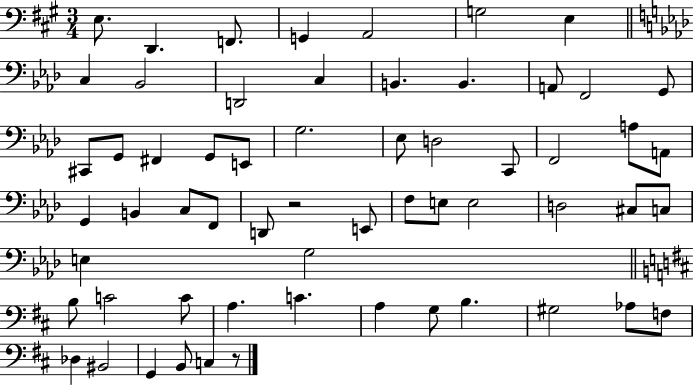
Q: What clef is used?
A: bass